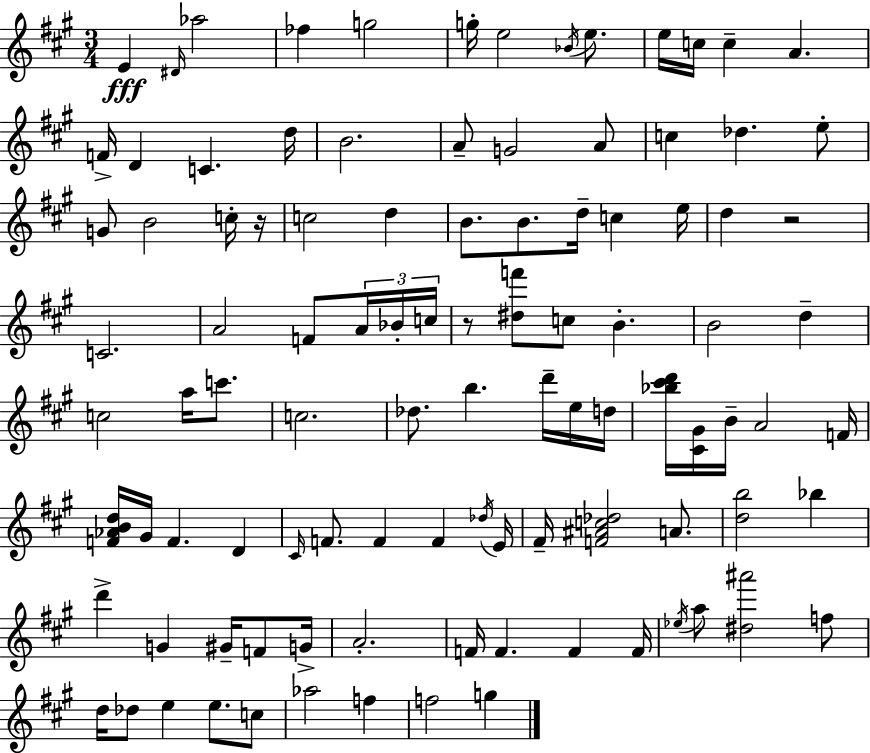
{
  \clef treble
  \numericTimeSignature
  \time 3/4
  \key a \major
  e'4\fff \grace { dis'16 } aes''2 | fes''4 g''2 | g''16-. e''2 \acciaccatura { bes'16 } e''8. | e''16 c''16 c''4-- a'4. | \break f'16-> d'4 c'4. d''16 | b'2. | a'8-- g'2 a'8 | c''4 des''4. e''8-. | \break g'8 b'2 c''16-. r16 | c''2 d''4 | b'8. b'8. d''16-- c''4 e''16 | d''4 r2 | \break c'2. | a'2 f'8 \tuplet 3/2 { a'16 bes'16-. c''16 } | r8 <dis'' f'''>8 c''8 b'4.-. | b'2 d''4-- | \break c''2 a''16 c'''8. | c''2. | des''8. b''4. d'''16-- e''16 d''16 | <bes'' cis''' d'''>16 <cis' gis'>16 b'16-- a'2 f'16 | \break <f' aes' b' d''>16 gis'16 f'4. d'4 | \grace { cis'16 } f'8. f'4 f'4 \acciaccatura { des''16 } e'16 | fis'16-- <f' ais' c'' des''>2 a'8. | <d'' b''>2 bes''4 | \break d'''4-> g'4 gis'16-- f'8 g'16-> | a'2.-. | f'16 f'4. f'4 f'16 | \acciaccatura { ees''16 } a''8 <dis'' ais'''>2 f''8 | \break d''16 des''8 e''4 e''8. c''8 | aes''2 f''4 | f''2 g''4 | \bar "|."
}